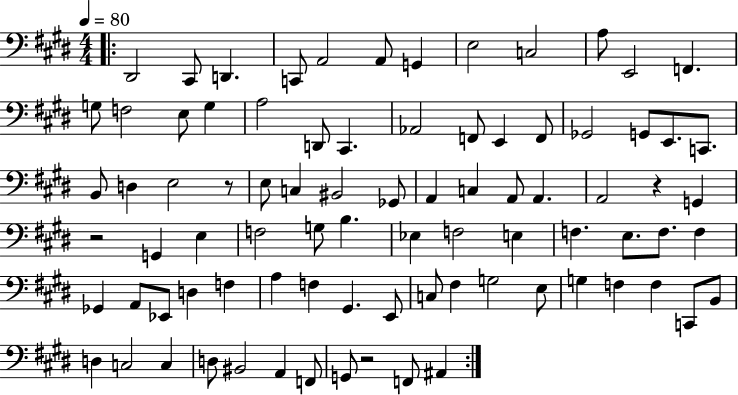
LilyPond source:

{
  \clef bass
  \numericTimeSignature
  \time 4/4
  \key e \major
  \tempo 4 = 80
  \repeat volta 2 { \bar ".|:" dis,2 cis,8 d,4. | c,8 a,2 a,8 g,4 | e2 c2 | a8 e,2 f,4. | \break g8 f2 e8 g4 | a2 d,8 cis,4. | aes,2 f,8 e,4 f,8 | ges,2 g,8 e,8. c,8. | \break b,8 d4 e2 r8 | e8 c4 bis,2 ges,8 | a,4 c4 a,8 a,4. | a,2 r4 g,4 | \break r2 g,4 e4 | f2 g8 b4. | ees4 f2 e4 | f4. e8. f8. f4 | \break ges,4 a,8 ees,8 d4 f4 | a4 f4 gis,4. e,8 | c8 fis4 g2 e8 | g4 f4 f4 c,8 b,8 | \break d4 c2 c4 | d8 bis,2 a,4 f,8 | g,8 r2 f,8 ais,4 | }
}